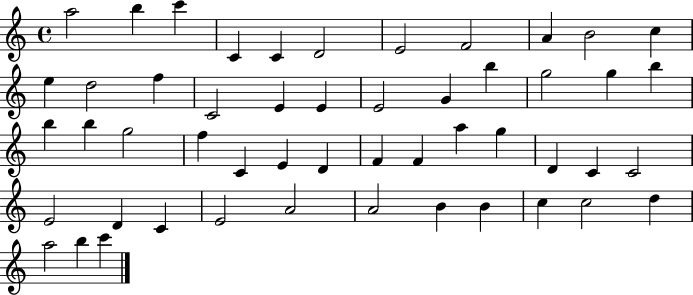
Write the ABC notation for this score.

X:1
T:
M:C
L:1/8
K:C
a4 b2 c'2 | C2 C2 D4 | E4 F4 | A2 B4 c2 |
e2 d4 f2 | C4 E2 E2 | E4 G2 b2 | g4 g2 b2 |
b2 b2 g4 | f2 C2 E2 D2 | F2 F2 a2 g2 | D2 C2 C4 |
E4 D2 C2 | E4 A4 | A4 B2 B2 | c2 c4 d2 |
a4 b2 c'2 |]